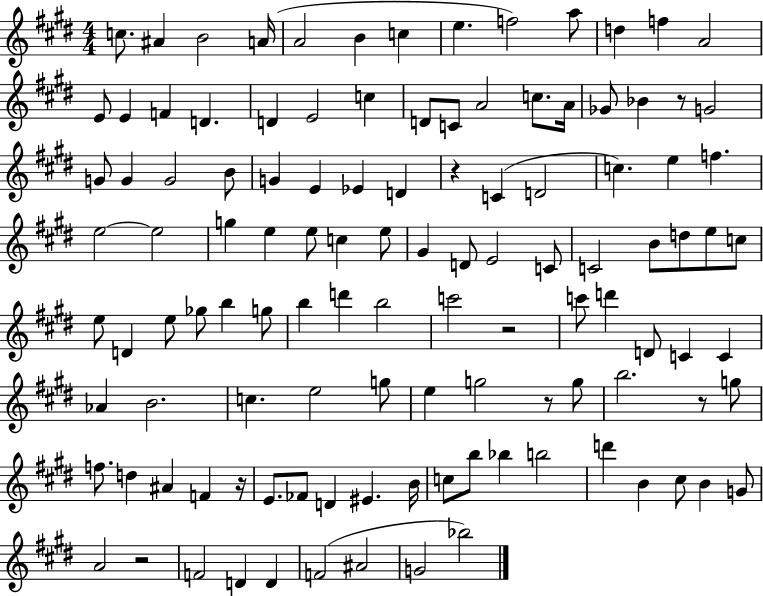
C5/e. A#4/q B4/h A4/s A4/h B4/q C5/q E5/q. F5/h A5/e D5/q F5/q A4/h E4/e E4/q F4/q D4/q. D4/q E4/h C5/q D4/e C4/e A4/h C5/e. A4/s Gb4/e Bb4/q R/e G4/h G4/e G4/q G4/h B4/e G4/q E4/q Eb4/q D4/q R/q C4/q D4/h C5/q. E5/q F5/q. E5/h E5/h G5/q E5/q E5/e C5/q E5/e G#4/q D4/e E4/h C4/e C4/h B4/e D5/e E5/e C5/e E5/e D4/q E5/e Gb5/e B5/q G5/e B5/q D6/q B5/h C6/h R/h C6/e D6/q D4/e C4/q C4/q Ab4/q B4/h. C5/q. E5/h G5/e E5/q G5/h R/e G5/e B5/h. R/e G5/e F5/e. D5/q A#4/q F4/q R/s E4/e. Fb4/e D4/q E#4/q. B4/s C5/e B5/e Bb5/q B5/h D6/q B4/q C#5/e B4/q G4/e A4/h R/h F4/h D4/q D4/q F4/h A#4/h G4/h Bb5/h